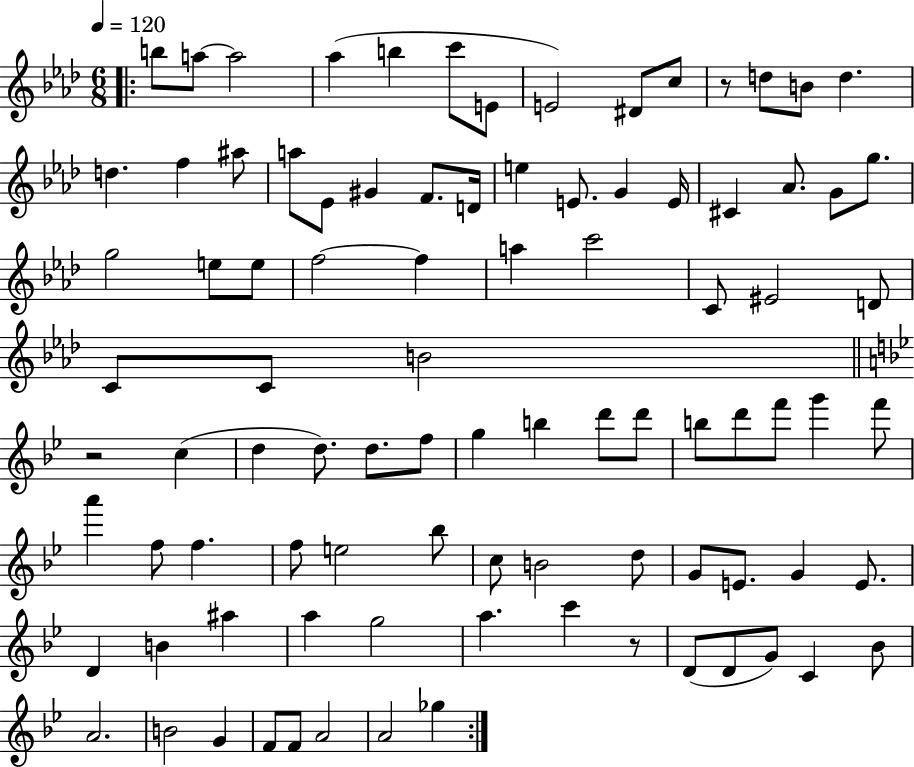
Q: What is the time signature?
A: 6/8